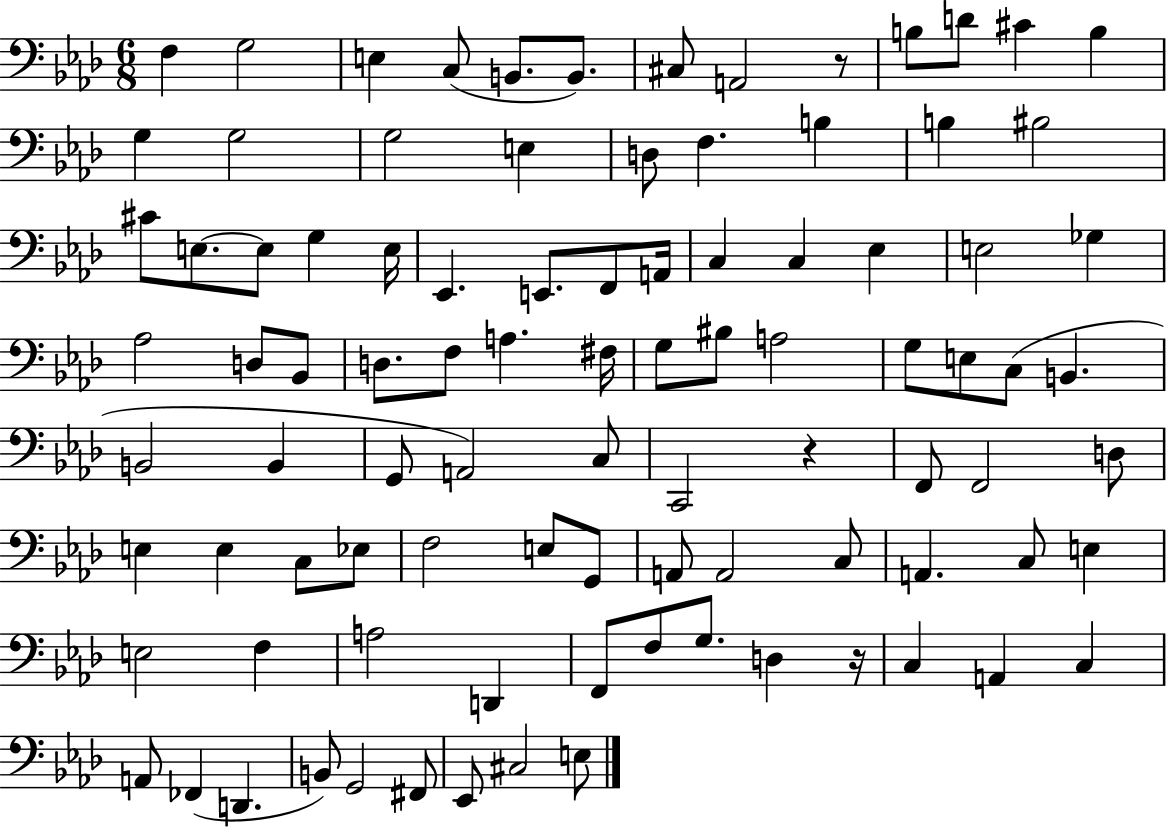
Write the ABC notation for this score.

X:1
T:
M:6/8
L:1/8
K:Ab clef=bass
F,2 G,4 | =E,2 (C, =B,,3/2 =B,,3/2) | ^C, =A,,4 z | =B, =D ^C2 =B,2 |
G,2 G,4 | G,4 =E,2 | =D, F,3 =B,2 | =B,2 ^B,4 |
^C =E,3/2- =E, G,2 =E,/2 | E,,3 =E,,3/2 F,, =A,,/2 | C,2 C,2 E,2 | =E,4 _G,2 |
A,4 =D, B,, | =D,3/2 F, =A,3 ^F,/2 | G, ^B, =A,4 | G, =E, (C, =B,,3 |
=B,,4 =B,,2 | G,, =A,,4) C, | C,,4 z2 | F,, F,,4 =D, |
=E,2 =E,2 C, _E, | F,4 =E, G,, | =A,, =A,,4 C, | =A,,3 C, =E,2 |
=E,4 F,2 | =A,4 =D,,2 | F,, F, G,3/2 =D,2 z/2 | C,2 =A,,2 C,2 |
=A,, (_F,,2 =D,,3 | =B,,) G,,4 ^F,, | E,, ^C,4 =E, |]